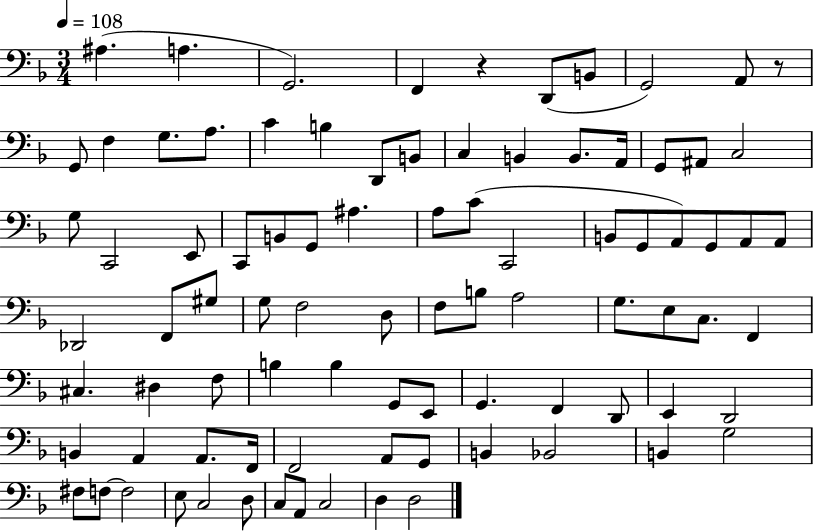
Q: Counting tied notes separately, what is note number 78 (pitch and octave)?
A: F3